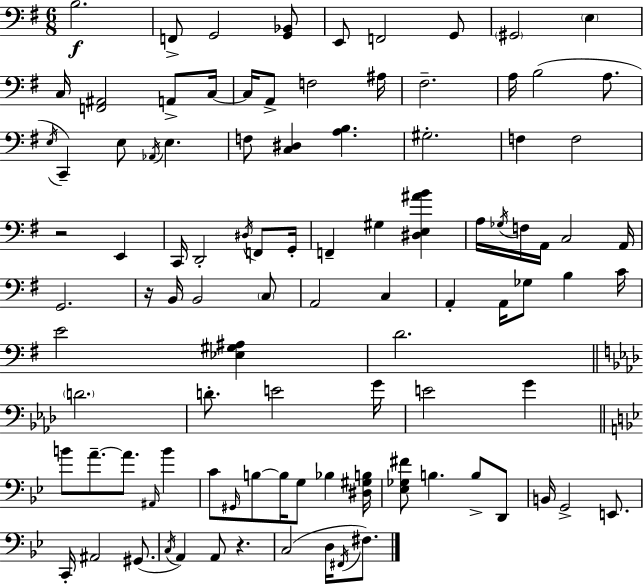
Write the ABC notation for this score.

X:1
T:
M:6/8
L:1/8
K:Em clef=bass
!f!B,6 | !accent!=F,, G,,4 [G,,_B,,] | E,, =F,,4 G,, | ^G,,4 E,2 |
C,/2 [=F,,^A,,]4 !accent!=A,, C,/2- | C,/2 !accent!A,, =F,4 ^A,/2 | !tenuto!F,6 | A,/2 (B,4 A,3/2 |
{/E,/2} !tenuto!C,,2) E, {/_A,,/2} E,3 | =F, [C,^D,]2 [A,B,]3 | .^G,6 | =F,2 =F,4 |
z4 E,,2 | C,,/2 .D,,4 {/^D,/2} =F,, .G,,/2 | !tenuto!=F,,2 ^G,2 [^D,E,^AB]2 | A,/2 {/_G,/2} =F,/2 A,,/2 C,4 A,,/2 |
G,,6 | z/2 B,,/2 B,,4 C, | A,,4 C,2 | .A,,2 A,,/2 _G, B,2 C/2 |
E4 [_E,^G,^A,]2 | D6 ||
K:Ab clef=bass
=D6 | .=D3/2 =E4 G/2 | =E4 G2 ||
K:Bb clef=bass
=B !tenuto!A3/2- A3/2 {^A,,/2} =B2 | C {^G,,/2} =B,- =B,/2 =G, _B,2 [^D,^G,=B,]/2 | [E,_G,^F] =B,3 !accent!=B, D,, | =B,,/2 !accent!G,,4 =E,,3/2 |
.C,,/2 ^A,,4 (^G,,3/2 | {/C,/2} A,,2) A,, z3 | (C,4 D,/2 {/^F,,/2} ^F,3/2) |]